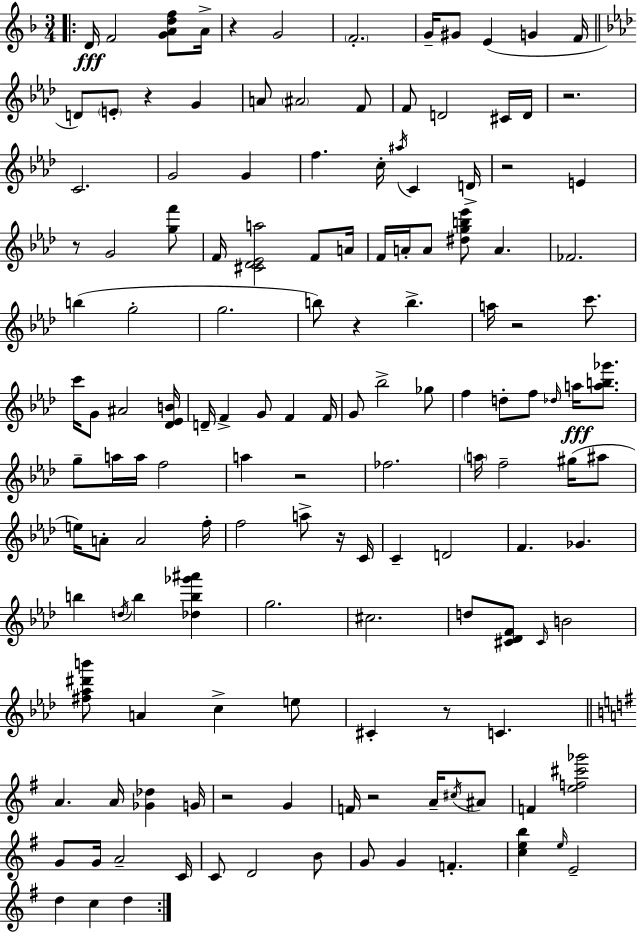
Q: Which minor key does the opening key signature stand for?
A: D minor